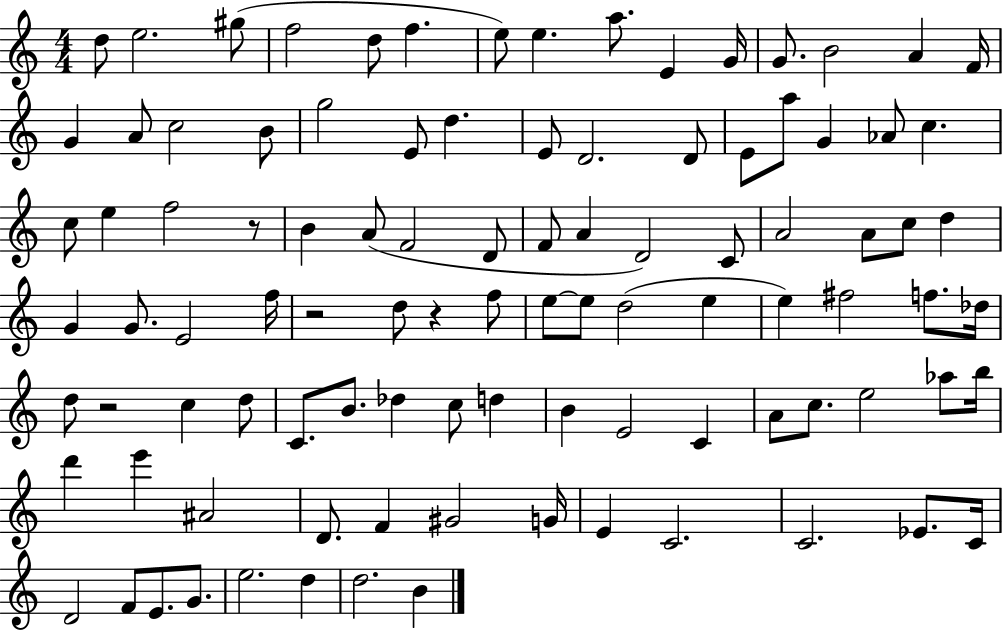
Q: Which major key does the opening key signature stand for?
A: C major